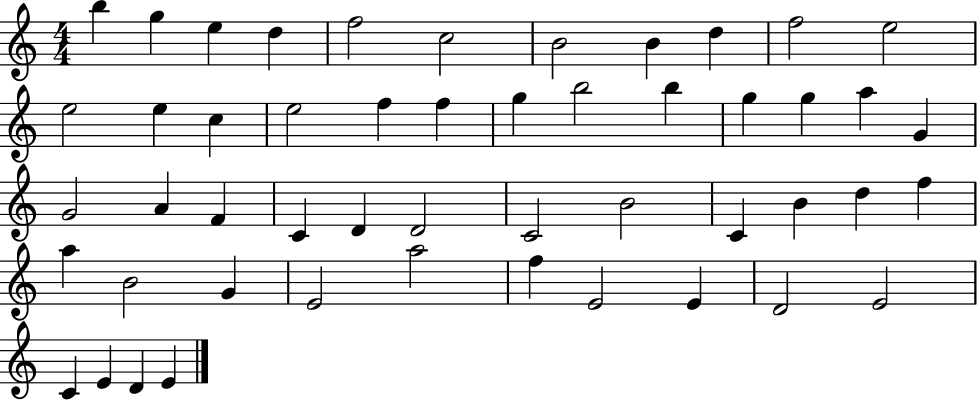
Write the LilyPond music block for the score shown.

{
  \clef treble
  \numericTimeSignature
  \time 4/4
  \key c \major
  b''4 g''4 e''4 d''4 | f''2 c''2 | b'2 b'4 d''4 | f''2 e''2 | \break e''2 e''4 c''4 | e''2 f''4 f''4 | g''4 b''2 b''4 | g''4 g''4 a''4 g'4 | \break g'2 a'4 f'4 | c'4 d'4 d'2 | c'2 b'2 | c'4 b'4 d''4 f''4 | \break a''4 b'2 g'4 | e'2 a''2 | f''4 e'2 e'4 | d'2 e'2 | \break c'4 e'4 d'4 e'4 | \bar "|."
}